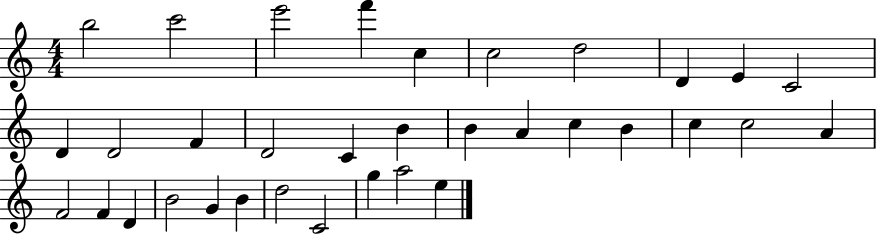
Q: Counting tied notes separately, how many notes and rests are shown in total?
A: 34